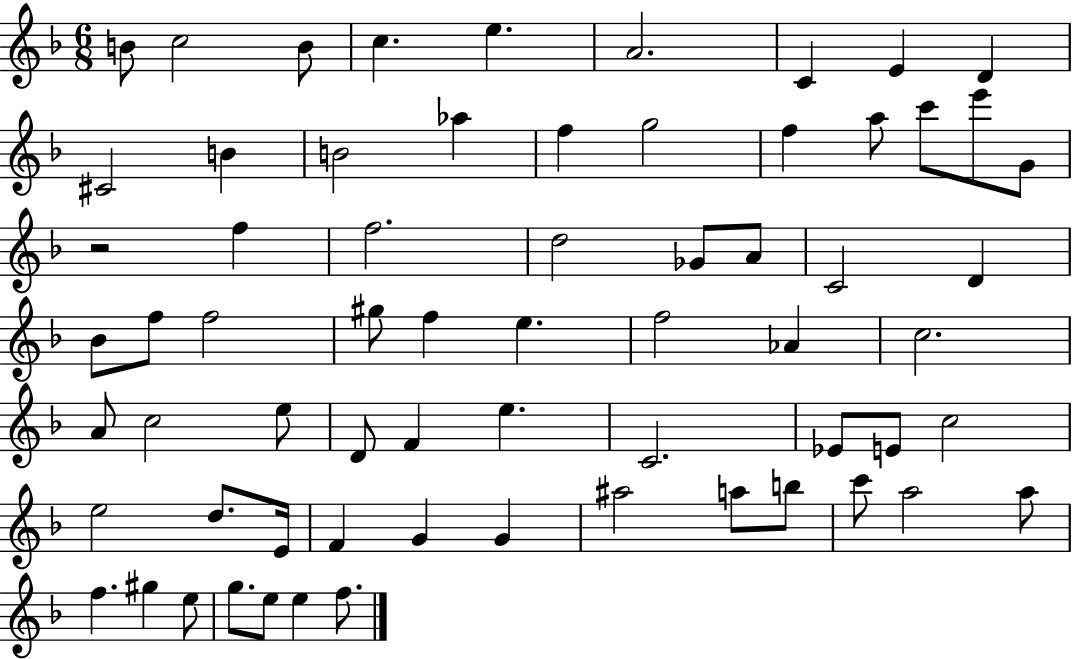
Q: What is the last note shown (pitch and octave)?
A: F5